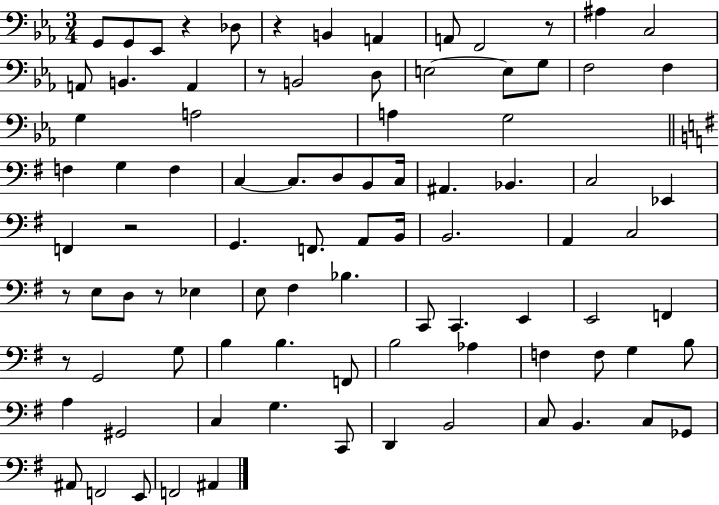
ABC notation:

X:1
T:
M:3/4
L:1/8
K:Eb clef=bass
G,, G,, E,, z2 _D, | z2 =B,,2 =A,,2 | =A,, F,,4 z | ^A,2 C,4 |
=A,, =B,,3 =A,,2 | z =B,,4 D, | =E,4- =E, G, | F,4 F,2 |
G,2 =A,4 | =A,2 G,4 ||
K:Em clef=bass
=F,2 G,2 =F,2 | C,2- C,3/2 D, B,, C,/2 | ^A,,3 _B,,3 | C,4 _E,,2 |
=F,,2 z4 | G,,3 =F,,3/2 A,, B,,/2 | B,,6 | A,,2 C,4 |
z E, D, z _E,2 | E, F,2 _B,3 | C,, C,,3 E,,2 | E,,4 =F,,2 |
z G,,4 G, | B,2 B,3 =F,, | B,4 _A,2 | =F,2 =F, G,2 B, |
A,2 ^G,,4 | C,2 G,3 C,, | D,,2 B,,4 | C, B,,3 C, _G,, |
^A,, =F,,4 E,, | =F,,4 ^A,,2 |]